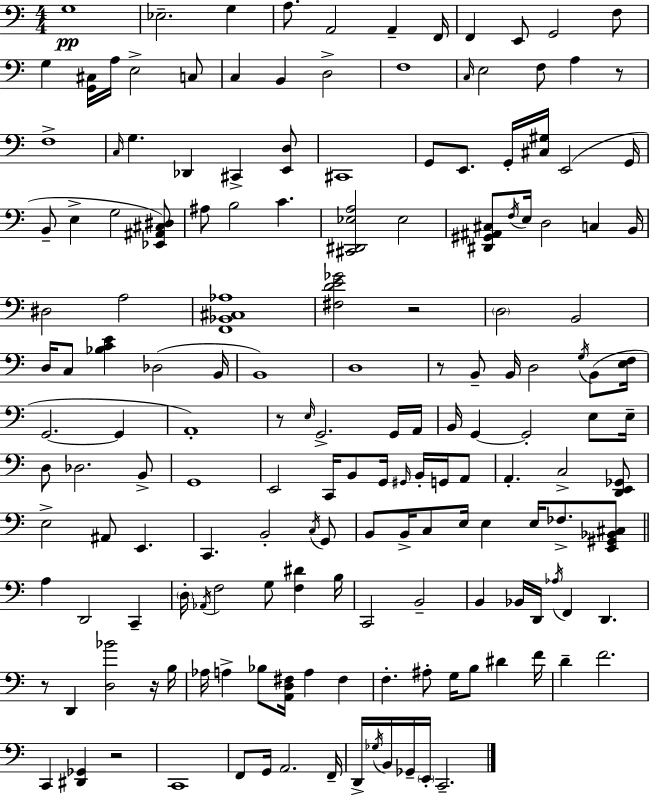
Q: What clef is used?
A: bass